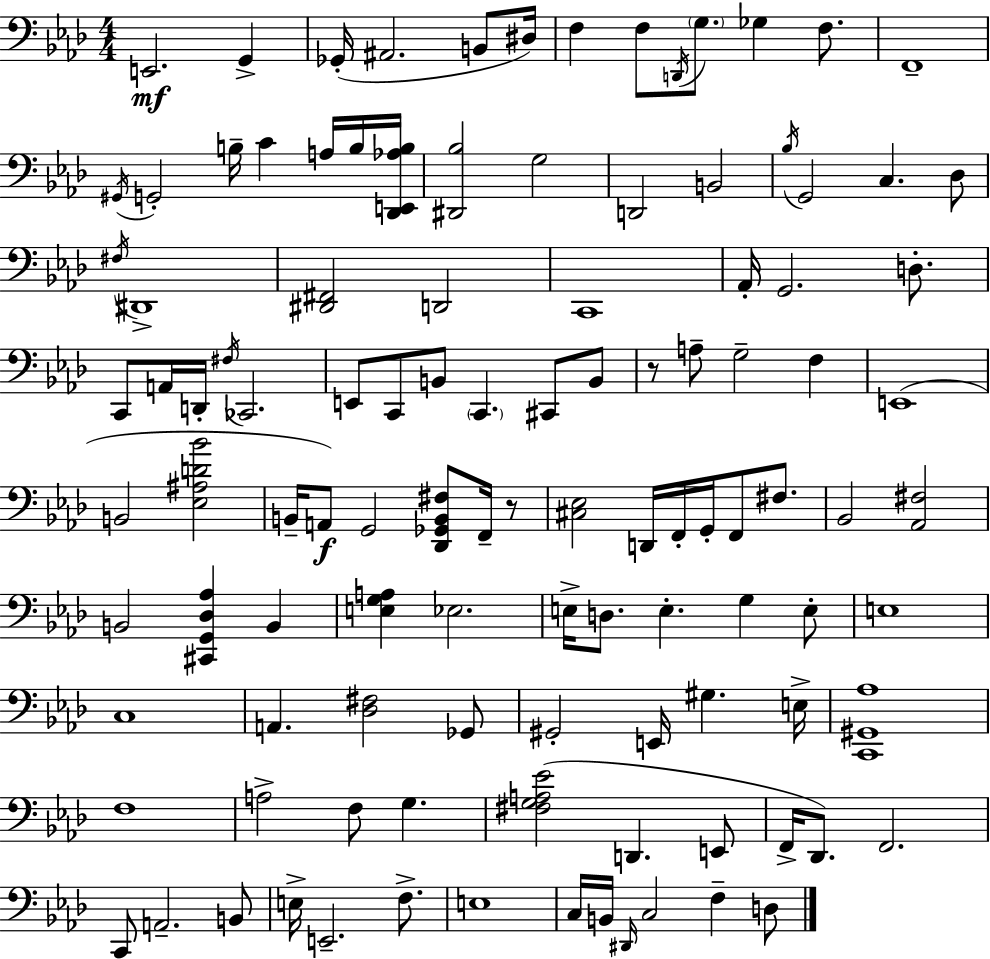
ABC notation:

X:1
T:
M:4/4
L:1/8
K:Ab clef=bass
!mf!=E,,6 !accent!G,,2 | (._G,,/2 ^A,,6 =B,, ^D,/2) | F,2 F, {/=D,,/2} G,3/2 _G,2 F,3/2 | !tenuto!F,,8 |
{/^G,,/2} .=G,,4 !tenuto!=B,/2 C2 =A,/2 =B,/2 [D,,=E,,_A,=B,]/2 | [^D,,B,]4 G,4 | =D,,4 =B,,4 | {/B,/2} G,,4 C,3 D, |
{/^F,/2} !accent!^D,,8 | [^D,,^F,,]4 =D,,4 | C,,8 | .A,,/2 G,,6 .=D,3/2 |
C,, =A,,/2 .=D,,/2 {/^F,/2} _C,,6 | =E,, C,, =B,, C,,3 ^C,, =B,, | z !tenuto!=A, !tenuto!G,4 F,2 | (=E,,8 |
=B,,4 [E,^A,=D_B]4 | !tenuto!=B,,/2 !f!=A,,) G,,4 [D,,_G,,=B,,^F,] !tenuto!=F,,/2 z | [^C,E,]4 =D,,/2 .F,,/2 .G,,/2 F,, ^F,3/2 | B,,4 [A,,^F,]4 |
=B,,4 [^C,,G,,D,A,]2 =B,,2 | [=E,G,=A,]2 _E,6 | !accent!=E,/2 =D,3/2 .=E,3 G,2 .=E, | =E,8 |
C,8 | =A,,3 [D,^F,]4 _G,, | .^G,,4 =E,,/2 ^G,3 !accent!=E,/2 | [C,,^G,,A,]8 |
F,8 | !accent!=A,4 F, G,3 | ([^F,G,=A,E]4 =D,,3 =E,, | !accent!F,,/2 D,,3/2) F,,6 |
C,, !tenuto!=A,,6 =B,, | !accent!=E,/2 !tenuto!=E,,6 !accent!F,3/2 | =E,8 | C,/2 =B,,/2 {^D,,/2} C,4 !tenuto!F,2 =D, |]